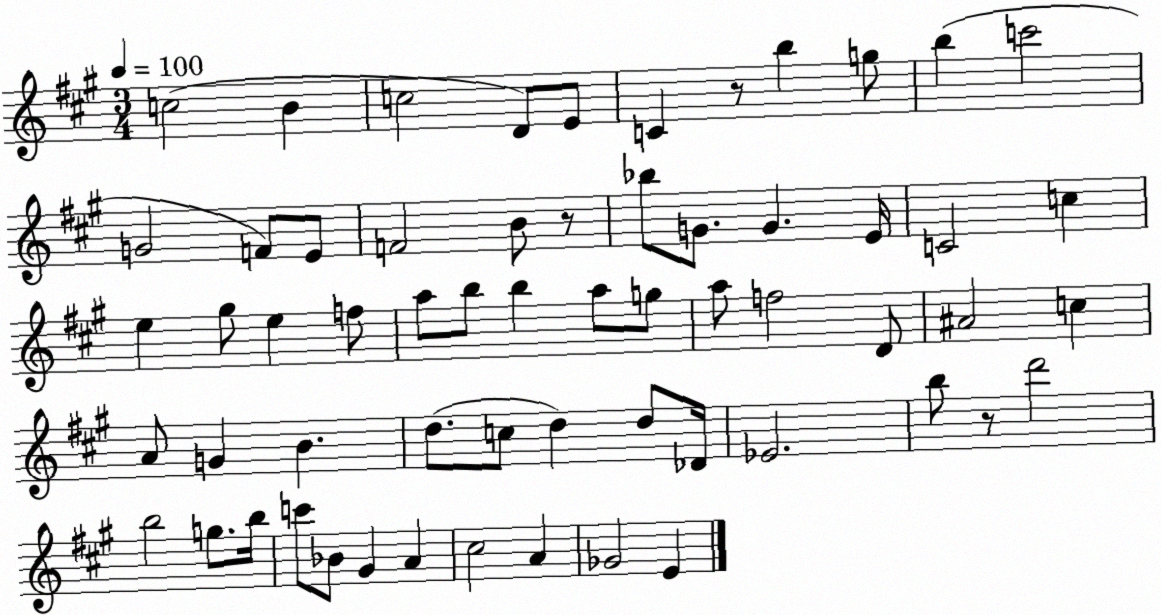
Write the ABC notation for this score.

X:1
T:
M:3/4
L:1/8
Q:1/4=100
K:A
(=c4 B2 | =c4 D) E | =C2 z b2 =g | (b2 =c'4 |
=G4 =F) E | =F4 B z | _b =G3/2 =G3 E/2 | =C4 =c2 |
e2 g e2 =f | a b b2 a =g | a =f4 D | ^A4 =c2 |
A =G2 B3 | (d3/2 =c d2) d _D/2 | _E6 | b z d'4 |
b4 =g3/2 b/2 | =c' _B G2 A2 | c4 A2 | _G4 E2 |]